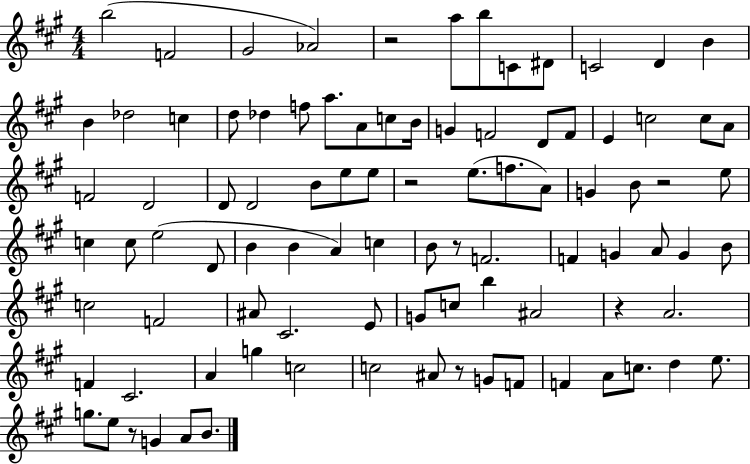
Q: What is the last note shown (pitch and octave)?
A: B4